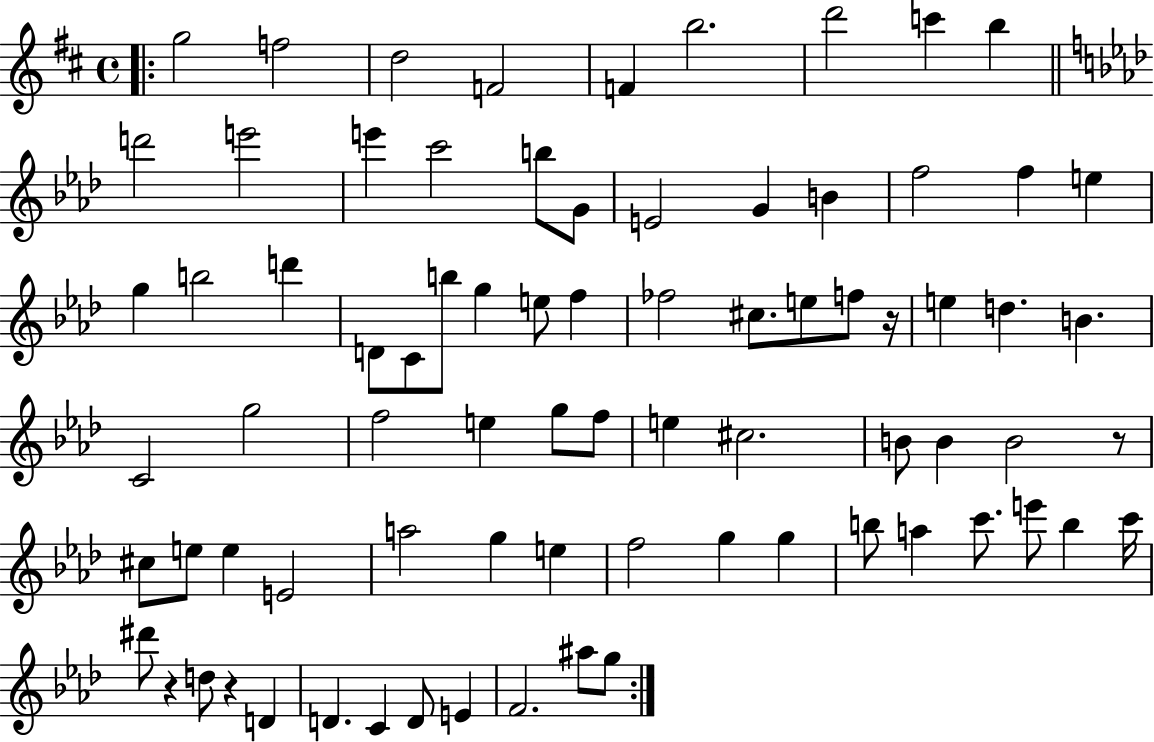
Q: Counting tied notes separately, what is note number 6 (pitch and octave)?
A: B5